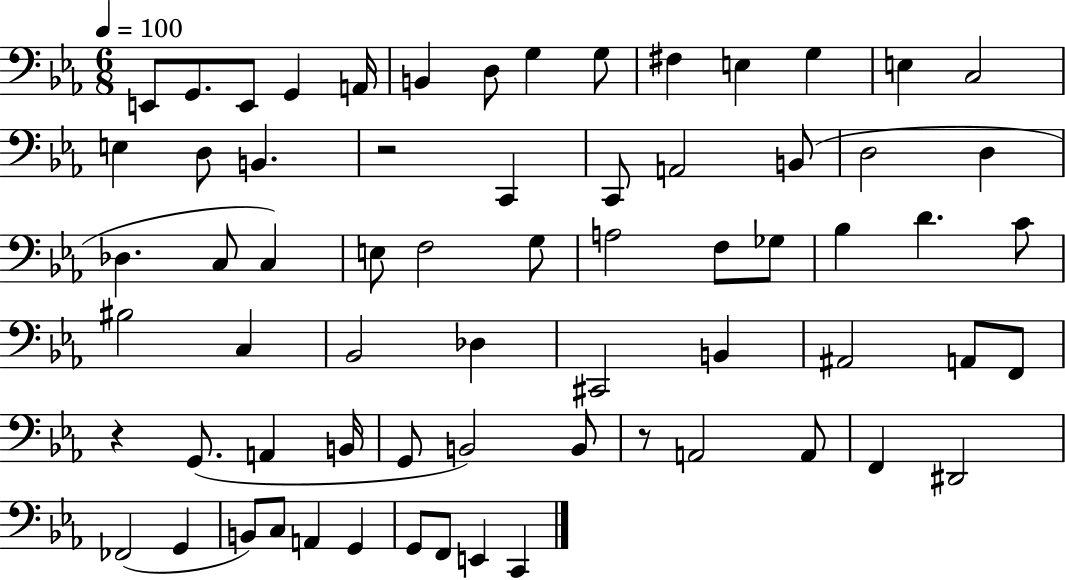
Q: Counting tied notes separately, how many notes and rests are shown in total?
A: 67